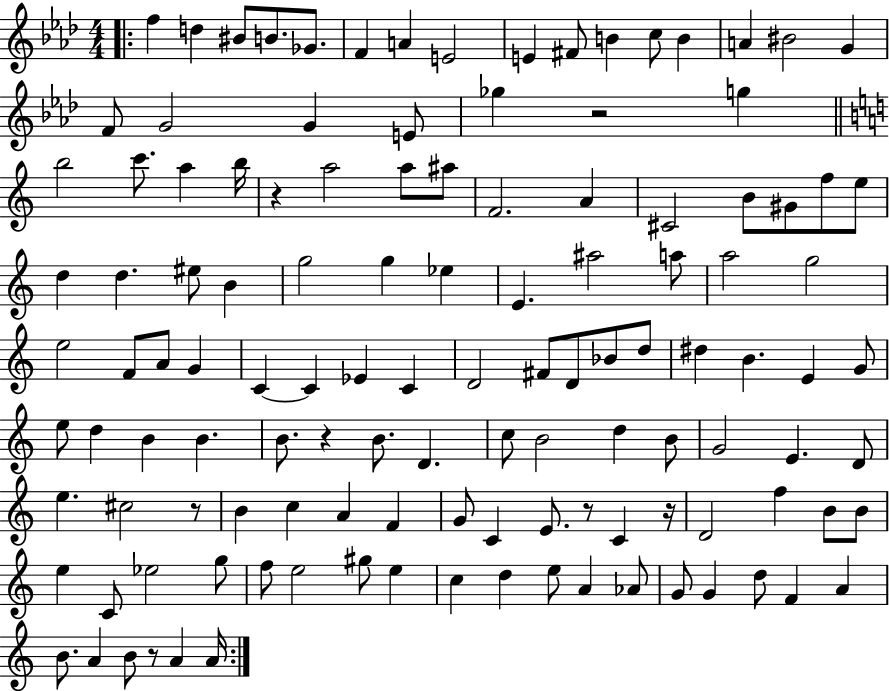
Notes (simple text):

F5/q D5/q B#4/e B4/e. Gb4/e. F4/q A4/q E4/h E4/q F#4/e B4/q C5/e B4/q A4/q B#4/h G4/q F4/e G4/h G4/q E4/e Gb5/q R/h G5/q B5/h C6/e. A5/q B5/s R/q A5/h A5/e A#5/e F4/h. A4/q C#4/h B4/e G#4/e F5/e E5/e D5/q D5/q. E#5/e B4/q G5/h G5/q Eb5/q E4/q. A#5/h A5/e A5/h G5/h E5/h F4/e A4/e G4/q C4/q C4/q Eb4/q C4/q D4/h F#4/e D4/e Bb4/e D5/e D#5/q B4/q. E4/q G4/e E5/e D5/q B4/q B4/q. B4/e. R/q B4/e. D4/q. C5/e B4/h D5/q B4/e G4/h E4/q. D4/e E5/q. C#5/h R/e B4/q C5/q A4/q F4/q G4/e C4/q E4/e. R/e C4/q R/s D4/h F5/q B4/e B4/e E5/q C4/e Eb5/h G5/e F5/e E5/h G#5/e E5/q C5/q D5/q E5/e A4/q Ab4/e G4/e G4/q D5/e F4/q A4/q B4/e. A4/q B4/e R/e A4/q A4/s